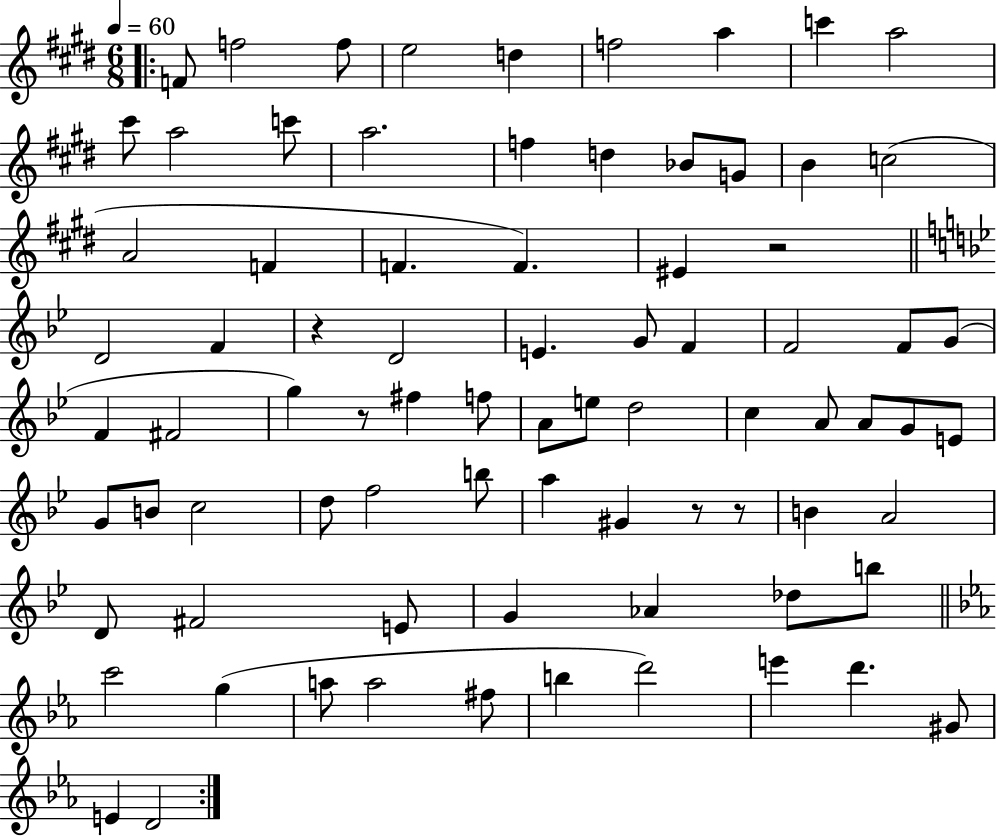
X:1
T:
M:6/8
L:1/8
Q:1/4=60
K:E
|: =F =f4 =f | e4 =d2 | =f4 a2 | =c'2 a4 |
c' a4 =c' | a6 | =f2 =d2 _B =G | B2 (=c4 |
A4 =F2 | =F3 =F3) | ^E2 z4 ||
K:Bb
D4 F2 | z2 D4 | =E3 G F2 | F4 F (G |
F2 ^F4 | g2) z ^f2 =f | A =e d4 | c2 A A G =E |
G =B c4 | d f4 =b | a2 ^G2 z z | =B2 A4 |
D ^F4 =E | G2 _A2 _d =b ||
K:Cm
c'4 (g2 | =a =a4 ^f | =b2 d'4) | =e'2 d'3 ^G |
=E2 D4 :|